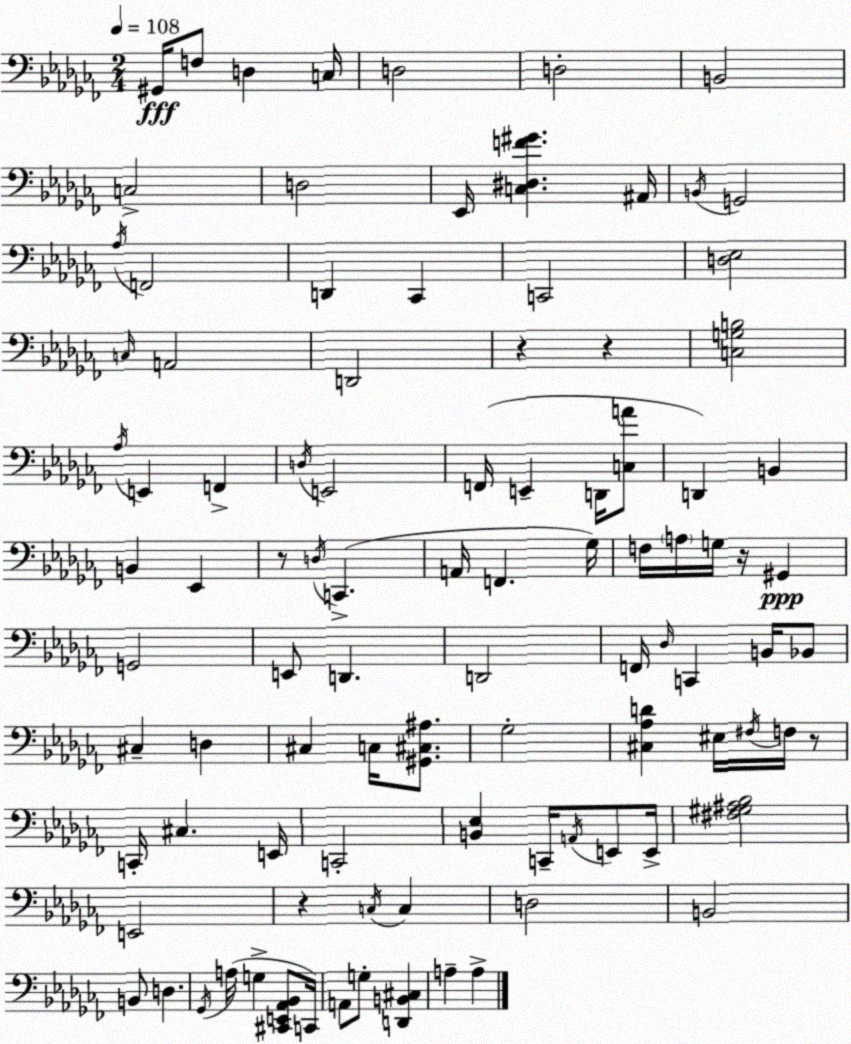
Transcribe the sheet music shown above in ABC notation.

X:1
T:
M:2/4
L:1/8
Q:1/4=108
K:Abm clef=bass
!fff!^G,,/2 =F, =D,2 =C,/2 | =D,4 | .=D,4 | =B,,4 |
!accent!=C,4 | =D,4 | E,,/2 [=C,^D,=F^G]3 ^A,,/2 | {/=B,,/2} =G,,4 |
{/A,/2} =F,,4 | =D,,2 C,,2 | =C,,4 | [=D,E,]4 |
{=C,/2} =A,,4 | =D,,4 | z2 z2 | [=C,=G,=B,]4 |
{/A,/2} =E,,2 !accent!=F,,2 | {/=D,/2} =E,,4 | (=F,,/2 !tenuto!=E,,2 =D,,/2 [=C,=A] | =D,,2) =B,,2 |
=B,,2 E,,2 | z {/=D,/2} (!accent!=C,,3 | =A,,/2 =F,,3 G,/2) | =F,/2 =A,/2 =G,/2 z/2 !ppp!^G,,2 |
=G,,4 | =E,, =D,,3 | =D,,4 | =F,,/2 {D,/2} =C,,2 =B,,/2 _B,, |
!tenuto!^C,2 =D,2 | ^C,2 =C,/2 [^G,,^C,^A,]3/2 | .G,4 | [^C,A,=D]2 ^E,/2 {/^F,/2} =F,/2 z |
.=C,,/2 ^C,3 =E,,/2 | .=C,,4 | [=B,,E,]2 !tenuto!=C,,/2 {/=A,,/2} =E,, !accent!=E,,/2 | [^F,^G,^A,B,]4 |
=E,,4 | z2 {/=C,/2} =C,2 | =D,4 | =B,,4 |
=B,, =D,3 | {/G,,/2} (=A,/2 !accent!=G,2 [^C,,=E,,_A,,B,,] =C,,/2) | =A,, .=G, [=D,,=B,,^C,]2 | !tenuto!=A,2 !accent!=A,2 |]